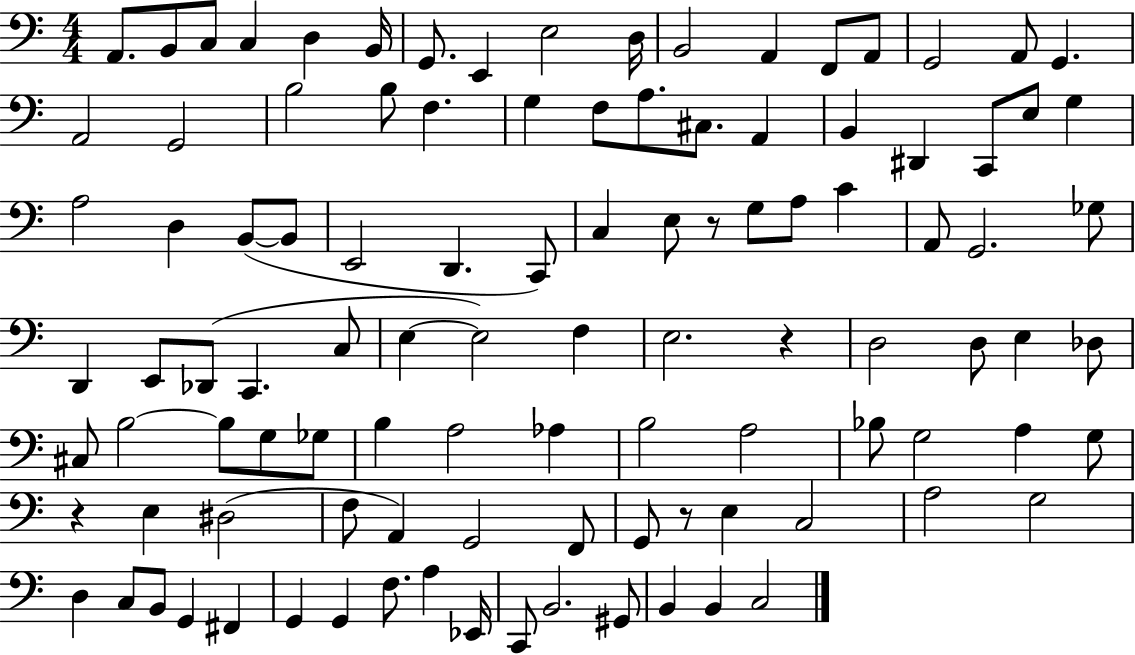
A2/e. B2/e C3/e C3/q D3/q B2/s G2/e. E2/q E3/h D3/s B2/h A2/q F2/e A2/e G2/h A2/e G2/q. A2/h G2/h B3/h B3/e F3/q. G3/q F3/e A3/e. C#3/e. A2/q B2/q D#2/q C2/e E3/e G3/q A3/h D3/q B2/e B2/e E2/h D2/q. C2/e C3/q E3/e R/e G3/e A3/e C4/q A2/e G2/h. Gb3/e D2/q E2/e Db2/e C2/q. C3/e E3/q E3/h F3/q E3/h. R/q D3/h D3/e E3/q Db3/e C#3/e B3/h B3/e G3/e Gb3/e B3/q A3/h Ab3/q B3/h A3/h Bb3/e G3/h A3/q G3/e R/q E3/q D#3/h F3/e A2/q G2/h F2/e G2/e R/e E3/q C3/h A3/h G3/h D3/q C3/e B2/e G2/q F#2/q G2/q G2/q F3/e. A3/q Eb2/s C2/e B2/h. G#2/e B2/q B2/q C3/h